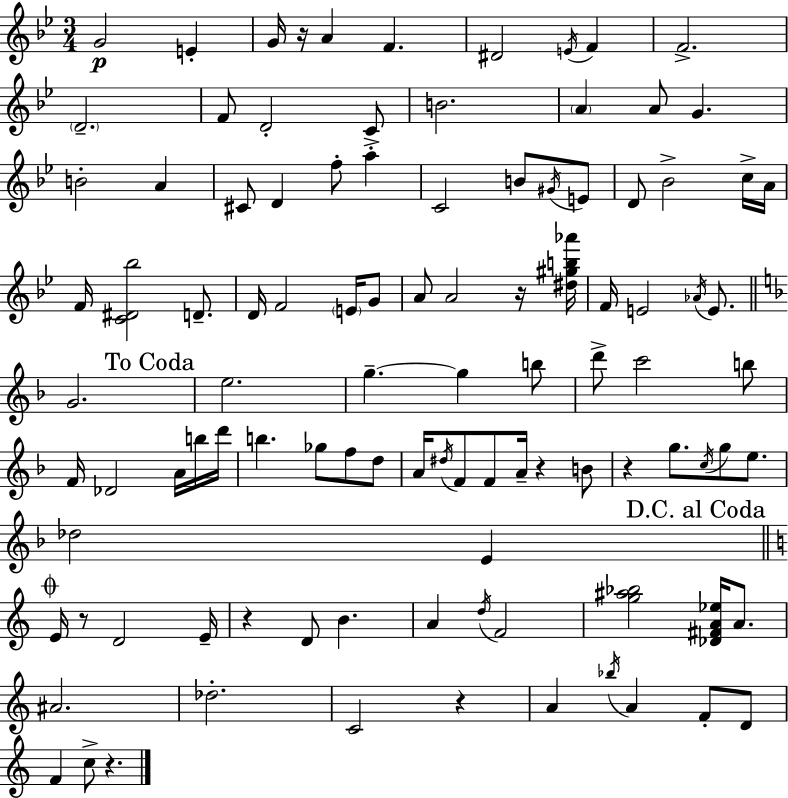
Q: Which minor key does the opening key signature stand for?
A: G minor